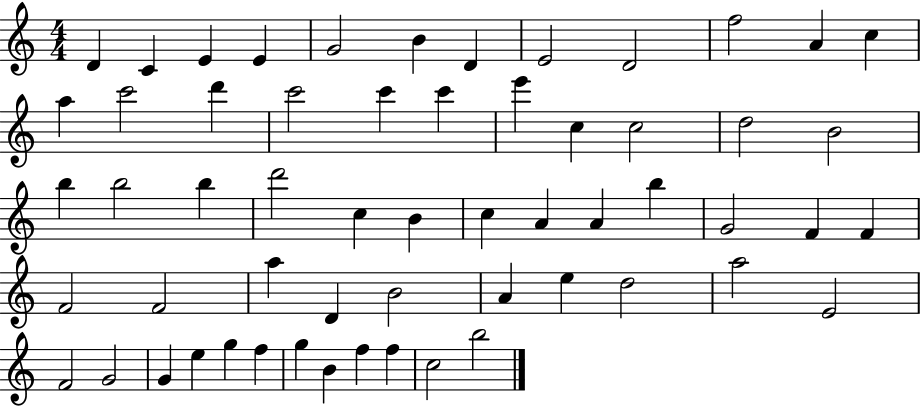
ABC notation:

X:1
T:
M:4/4
L:1/8
K:C
D2 C2 E2 E2 | G4 B2 D2 | E4 D4 | f4 A2 c2 |
a2 c'4 d'2 | c'4 c'2 c'2 | e'2 c2 c4 | d4 B4 |
b2 b4 b2 | d'4 c2 B2 | c2 A2 A2 b2 | G4 F2 F2 |
F4 F4 | a2 D2 B4 | A2 e2 d4 | a4 E4 |
F4 G4 | G2 e2 g2 f2 | g2 B2 f2 f2 | c4 b4 |]